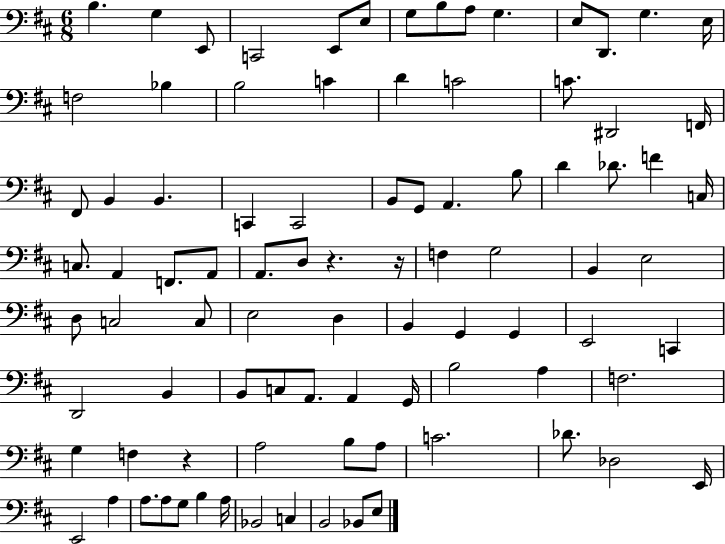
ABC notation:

X:1
T:
M:6/8
L:1/8
K:D clef=bass
B,3 G,2 E,, | =C,,4 E,, E, | G, B, A, G,3 | E, D,,3/2 G,3 E,/2 |
=F,4 _B,2 | B,4 =C2 | D2 =C4 | =C3/2 ^D,,4 =F,,/2 |
F,, B,,2 B,,3 | =C,,2 =C,,4 | B,, G,, A,,3 B, | D2 _D3/2 =F2 =C,/2 |
=C,3/2 A,,2 =F,,3/2 A,, | A,,3/2 D, z3 z/2 | =F,2 G,4 | B,,2 E,4 |
D, =C,4 =C, | E,4 D,2 | B,,2 G,,2 G,,2 | E,,4 =C,,2 |
D,,4 B,,2 | B,, =C, A,,3/2 A,,2 G,,/2 | B,4 A,2 | =F,6 |
G,2 =F,2 z2 | A,4 B, A, | =C6 | _D3/2 _D,4 E,,/2 |
E,,4 A,2 | A,3/2 A, G, B,2 A,/2 | _B,,4 =C,2 | B,,4 _B,, E, |]